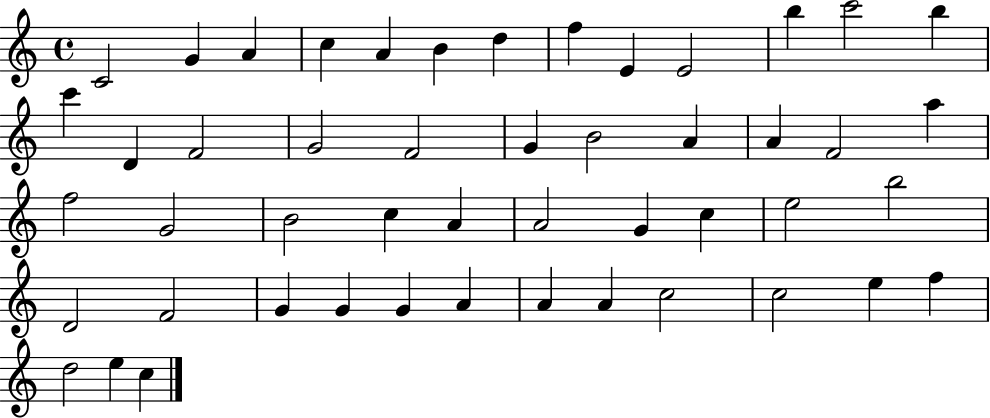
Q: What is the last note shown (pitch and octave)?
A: C5